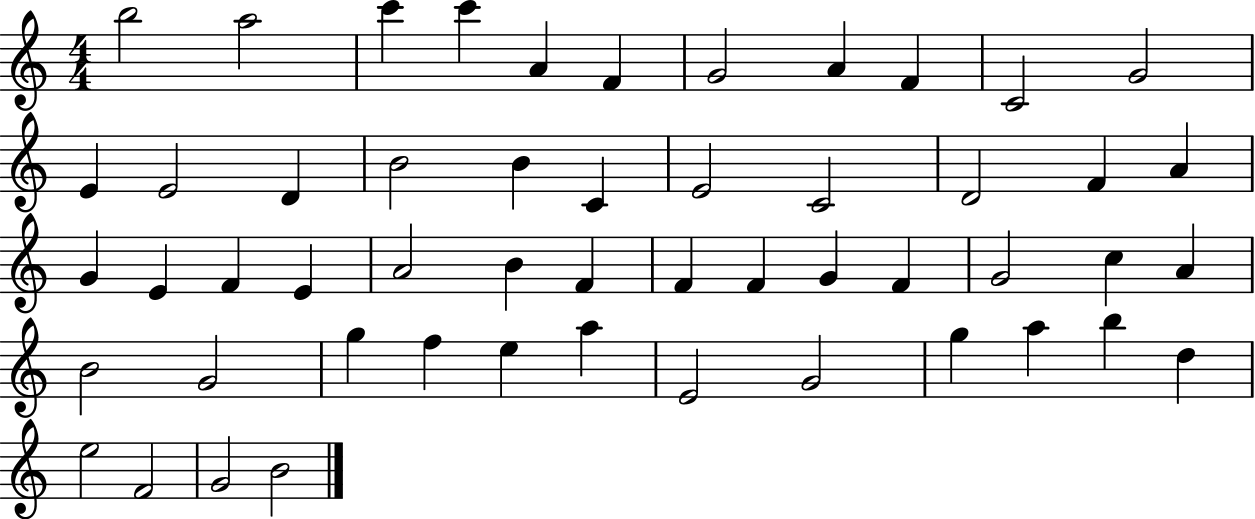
{
  \clef treble
  \numericTimeSignature
  \time 4/4
  \key c \major
  b''2 a''2 | c'''4 c'''4 a'4 f'4 | g'2 a'4 f'4 | c'2 g'2 | \break e'4 e'2 d'4 | b'2 b'4 c'4 | e'2 c'2 | d'2 f'4 a'4 | \break g'4 e'4 f'4 e'4 | a'2 b'4 f'4 | f'4 f'4 g'4 f'4 | g'2 c''4 a'4 | \break b'2 g'2 | g''4 f''4 e''4 a''4 | e'2 g'2 | g''4 a''4 b''4 d''4 | \break e''2 f'2 | g'2 b'2 | \bar "|."
}